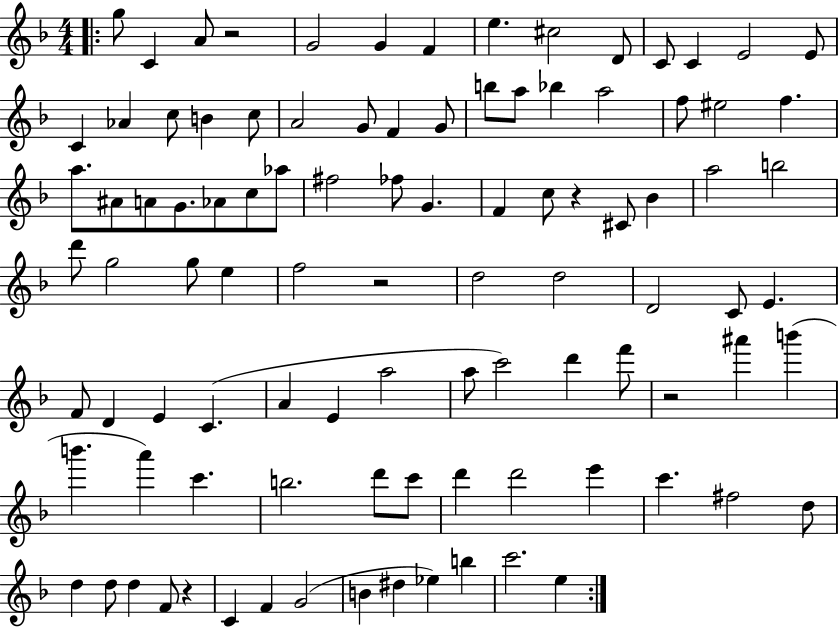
X:1
T:
M:4/4
L:1/8
K:F
|: g C2 A z4 | G4 G2 F2 | e3 ^c4 D | C C2 E4 E |
C2 _A2 c =B2 c | A4 G F2 G | =b a _b2 a4 | f ^e4 f3 |
a3/2 ^A =A G3/2 _A c _a | ^f4 _f G3 | F2 c z2 ^C B2 | a4 =b4 |
d' g4 g e2 | f4 z4 | d4 d4 | D4 C E3 |
F D2 E2 (C3 | A2 E2 a4 | a c'4) d'2 f' | z4 ^a'2 (=b'2 |
=b'3 a'2) c'3 | =b6 d' c' | d'2 d'4 e'2 | c'3 ^f4 d |
d2 d d2 F z2 | C2 F2 (G4 | =B2 ^d2 _e2) =b2 | c'6 e2 :|